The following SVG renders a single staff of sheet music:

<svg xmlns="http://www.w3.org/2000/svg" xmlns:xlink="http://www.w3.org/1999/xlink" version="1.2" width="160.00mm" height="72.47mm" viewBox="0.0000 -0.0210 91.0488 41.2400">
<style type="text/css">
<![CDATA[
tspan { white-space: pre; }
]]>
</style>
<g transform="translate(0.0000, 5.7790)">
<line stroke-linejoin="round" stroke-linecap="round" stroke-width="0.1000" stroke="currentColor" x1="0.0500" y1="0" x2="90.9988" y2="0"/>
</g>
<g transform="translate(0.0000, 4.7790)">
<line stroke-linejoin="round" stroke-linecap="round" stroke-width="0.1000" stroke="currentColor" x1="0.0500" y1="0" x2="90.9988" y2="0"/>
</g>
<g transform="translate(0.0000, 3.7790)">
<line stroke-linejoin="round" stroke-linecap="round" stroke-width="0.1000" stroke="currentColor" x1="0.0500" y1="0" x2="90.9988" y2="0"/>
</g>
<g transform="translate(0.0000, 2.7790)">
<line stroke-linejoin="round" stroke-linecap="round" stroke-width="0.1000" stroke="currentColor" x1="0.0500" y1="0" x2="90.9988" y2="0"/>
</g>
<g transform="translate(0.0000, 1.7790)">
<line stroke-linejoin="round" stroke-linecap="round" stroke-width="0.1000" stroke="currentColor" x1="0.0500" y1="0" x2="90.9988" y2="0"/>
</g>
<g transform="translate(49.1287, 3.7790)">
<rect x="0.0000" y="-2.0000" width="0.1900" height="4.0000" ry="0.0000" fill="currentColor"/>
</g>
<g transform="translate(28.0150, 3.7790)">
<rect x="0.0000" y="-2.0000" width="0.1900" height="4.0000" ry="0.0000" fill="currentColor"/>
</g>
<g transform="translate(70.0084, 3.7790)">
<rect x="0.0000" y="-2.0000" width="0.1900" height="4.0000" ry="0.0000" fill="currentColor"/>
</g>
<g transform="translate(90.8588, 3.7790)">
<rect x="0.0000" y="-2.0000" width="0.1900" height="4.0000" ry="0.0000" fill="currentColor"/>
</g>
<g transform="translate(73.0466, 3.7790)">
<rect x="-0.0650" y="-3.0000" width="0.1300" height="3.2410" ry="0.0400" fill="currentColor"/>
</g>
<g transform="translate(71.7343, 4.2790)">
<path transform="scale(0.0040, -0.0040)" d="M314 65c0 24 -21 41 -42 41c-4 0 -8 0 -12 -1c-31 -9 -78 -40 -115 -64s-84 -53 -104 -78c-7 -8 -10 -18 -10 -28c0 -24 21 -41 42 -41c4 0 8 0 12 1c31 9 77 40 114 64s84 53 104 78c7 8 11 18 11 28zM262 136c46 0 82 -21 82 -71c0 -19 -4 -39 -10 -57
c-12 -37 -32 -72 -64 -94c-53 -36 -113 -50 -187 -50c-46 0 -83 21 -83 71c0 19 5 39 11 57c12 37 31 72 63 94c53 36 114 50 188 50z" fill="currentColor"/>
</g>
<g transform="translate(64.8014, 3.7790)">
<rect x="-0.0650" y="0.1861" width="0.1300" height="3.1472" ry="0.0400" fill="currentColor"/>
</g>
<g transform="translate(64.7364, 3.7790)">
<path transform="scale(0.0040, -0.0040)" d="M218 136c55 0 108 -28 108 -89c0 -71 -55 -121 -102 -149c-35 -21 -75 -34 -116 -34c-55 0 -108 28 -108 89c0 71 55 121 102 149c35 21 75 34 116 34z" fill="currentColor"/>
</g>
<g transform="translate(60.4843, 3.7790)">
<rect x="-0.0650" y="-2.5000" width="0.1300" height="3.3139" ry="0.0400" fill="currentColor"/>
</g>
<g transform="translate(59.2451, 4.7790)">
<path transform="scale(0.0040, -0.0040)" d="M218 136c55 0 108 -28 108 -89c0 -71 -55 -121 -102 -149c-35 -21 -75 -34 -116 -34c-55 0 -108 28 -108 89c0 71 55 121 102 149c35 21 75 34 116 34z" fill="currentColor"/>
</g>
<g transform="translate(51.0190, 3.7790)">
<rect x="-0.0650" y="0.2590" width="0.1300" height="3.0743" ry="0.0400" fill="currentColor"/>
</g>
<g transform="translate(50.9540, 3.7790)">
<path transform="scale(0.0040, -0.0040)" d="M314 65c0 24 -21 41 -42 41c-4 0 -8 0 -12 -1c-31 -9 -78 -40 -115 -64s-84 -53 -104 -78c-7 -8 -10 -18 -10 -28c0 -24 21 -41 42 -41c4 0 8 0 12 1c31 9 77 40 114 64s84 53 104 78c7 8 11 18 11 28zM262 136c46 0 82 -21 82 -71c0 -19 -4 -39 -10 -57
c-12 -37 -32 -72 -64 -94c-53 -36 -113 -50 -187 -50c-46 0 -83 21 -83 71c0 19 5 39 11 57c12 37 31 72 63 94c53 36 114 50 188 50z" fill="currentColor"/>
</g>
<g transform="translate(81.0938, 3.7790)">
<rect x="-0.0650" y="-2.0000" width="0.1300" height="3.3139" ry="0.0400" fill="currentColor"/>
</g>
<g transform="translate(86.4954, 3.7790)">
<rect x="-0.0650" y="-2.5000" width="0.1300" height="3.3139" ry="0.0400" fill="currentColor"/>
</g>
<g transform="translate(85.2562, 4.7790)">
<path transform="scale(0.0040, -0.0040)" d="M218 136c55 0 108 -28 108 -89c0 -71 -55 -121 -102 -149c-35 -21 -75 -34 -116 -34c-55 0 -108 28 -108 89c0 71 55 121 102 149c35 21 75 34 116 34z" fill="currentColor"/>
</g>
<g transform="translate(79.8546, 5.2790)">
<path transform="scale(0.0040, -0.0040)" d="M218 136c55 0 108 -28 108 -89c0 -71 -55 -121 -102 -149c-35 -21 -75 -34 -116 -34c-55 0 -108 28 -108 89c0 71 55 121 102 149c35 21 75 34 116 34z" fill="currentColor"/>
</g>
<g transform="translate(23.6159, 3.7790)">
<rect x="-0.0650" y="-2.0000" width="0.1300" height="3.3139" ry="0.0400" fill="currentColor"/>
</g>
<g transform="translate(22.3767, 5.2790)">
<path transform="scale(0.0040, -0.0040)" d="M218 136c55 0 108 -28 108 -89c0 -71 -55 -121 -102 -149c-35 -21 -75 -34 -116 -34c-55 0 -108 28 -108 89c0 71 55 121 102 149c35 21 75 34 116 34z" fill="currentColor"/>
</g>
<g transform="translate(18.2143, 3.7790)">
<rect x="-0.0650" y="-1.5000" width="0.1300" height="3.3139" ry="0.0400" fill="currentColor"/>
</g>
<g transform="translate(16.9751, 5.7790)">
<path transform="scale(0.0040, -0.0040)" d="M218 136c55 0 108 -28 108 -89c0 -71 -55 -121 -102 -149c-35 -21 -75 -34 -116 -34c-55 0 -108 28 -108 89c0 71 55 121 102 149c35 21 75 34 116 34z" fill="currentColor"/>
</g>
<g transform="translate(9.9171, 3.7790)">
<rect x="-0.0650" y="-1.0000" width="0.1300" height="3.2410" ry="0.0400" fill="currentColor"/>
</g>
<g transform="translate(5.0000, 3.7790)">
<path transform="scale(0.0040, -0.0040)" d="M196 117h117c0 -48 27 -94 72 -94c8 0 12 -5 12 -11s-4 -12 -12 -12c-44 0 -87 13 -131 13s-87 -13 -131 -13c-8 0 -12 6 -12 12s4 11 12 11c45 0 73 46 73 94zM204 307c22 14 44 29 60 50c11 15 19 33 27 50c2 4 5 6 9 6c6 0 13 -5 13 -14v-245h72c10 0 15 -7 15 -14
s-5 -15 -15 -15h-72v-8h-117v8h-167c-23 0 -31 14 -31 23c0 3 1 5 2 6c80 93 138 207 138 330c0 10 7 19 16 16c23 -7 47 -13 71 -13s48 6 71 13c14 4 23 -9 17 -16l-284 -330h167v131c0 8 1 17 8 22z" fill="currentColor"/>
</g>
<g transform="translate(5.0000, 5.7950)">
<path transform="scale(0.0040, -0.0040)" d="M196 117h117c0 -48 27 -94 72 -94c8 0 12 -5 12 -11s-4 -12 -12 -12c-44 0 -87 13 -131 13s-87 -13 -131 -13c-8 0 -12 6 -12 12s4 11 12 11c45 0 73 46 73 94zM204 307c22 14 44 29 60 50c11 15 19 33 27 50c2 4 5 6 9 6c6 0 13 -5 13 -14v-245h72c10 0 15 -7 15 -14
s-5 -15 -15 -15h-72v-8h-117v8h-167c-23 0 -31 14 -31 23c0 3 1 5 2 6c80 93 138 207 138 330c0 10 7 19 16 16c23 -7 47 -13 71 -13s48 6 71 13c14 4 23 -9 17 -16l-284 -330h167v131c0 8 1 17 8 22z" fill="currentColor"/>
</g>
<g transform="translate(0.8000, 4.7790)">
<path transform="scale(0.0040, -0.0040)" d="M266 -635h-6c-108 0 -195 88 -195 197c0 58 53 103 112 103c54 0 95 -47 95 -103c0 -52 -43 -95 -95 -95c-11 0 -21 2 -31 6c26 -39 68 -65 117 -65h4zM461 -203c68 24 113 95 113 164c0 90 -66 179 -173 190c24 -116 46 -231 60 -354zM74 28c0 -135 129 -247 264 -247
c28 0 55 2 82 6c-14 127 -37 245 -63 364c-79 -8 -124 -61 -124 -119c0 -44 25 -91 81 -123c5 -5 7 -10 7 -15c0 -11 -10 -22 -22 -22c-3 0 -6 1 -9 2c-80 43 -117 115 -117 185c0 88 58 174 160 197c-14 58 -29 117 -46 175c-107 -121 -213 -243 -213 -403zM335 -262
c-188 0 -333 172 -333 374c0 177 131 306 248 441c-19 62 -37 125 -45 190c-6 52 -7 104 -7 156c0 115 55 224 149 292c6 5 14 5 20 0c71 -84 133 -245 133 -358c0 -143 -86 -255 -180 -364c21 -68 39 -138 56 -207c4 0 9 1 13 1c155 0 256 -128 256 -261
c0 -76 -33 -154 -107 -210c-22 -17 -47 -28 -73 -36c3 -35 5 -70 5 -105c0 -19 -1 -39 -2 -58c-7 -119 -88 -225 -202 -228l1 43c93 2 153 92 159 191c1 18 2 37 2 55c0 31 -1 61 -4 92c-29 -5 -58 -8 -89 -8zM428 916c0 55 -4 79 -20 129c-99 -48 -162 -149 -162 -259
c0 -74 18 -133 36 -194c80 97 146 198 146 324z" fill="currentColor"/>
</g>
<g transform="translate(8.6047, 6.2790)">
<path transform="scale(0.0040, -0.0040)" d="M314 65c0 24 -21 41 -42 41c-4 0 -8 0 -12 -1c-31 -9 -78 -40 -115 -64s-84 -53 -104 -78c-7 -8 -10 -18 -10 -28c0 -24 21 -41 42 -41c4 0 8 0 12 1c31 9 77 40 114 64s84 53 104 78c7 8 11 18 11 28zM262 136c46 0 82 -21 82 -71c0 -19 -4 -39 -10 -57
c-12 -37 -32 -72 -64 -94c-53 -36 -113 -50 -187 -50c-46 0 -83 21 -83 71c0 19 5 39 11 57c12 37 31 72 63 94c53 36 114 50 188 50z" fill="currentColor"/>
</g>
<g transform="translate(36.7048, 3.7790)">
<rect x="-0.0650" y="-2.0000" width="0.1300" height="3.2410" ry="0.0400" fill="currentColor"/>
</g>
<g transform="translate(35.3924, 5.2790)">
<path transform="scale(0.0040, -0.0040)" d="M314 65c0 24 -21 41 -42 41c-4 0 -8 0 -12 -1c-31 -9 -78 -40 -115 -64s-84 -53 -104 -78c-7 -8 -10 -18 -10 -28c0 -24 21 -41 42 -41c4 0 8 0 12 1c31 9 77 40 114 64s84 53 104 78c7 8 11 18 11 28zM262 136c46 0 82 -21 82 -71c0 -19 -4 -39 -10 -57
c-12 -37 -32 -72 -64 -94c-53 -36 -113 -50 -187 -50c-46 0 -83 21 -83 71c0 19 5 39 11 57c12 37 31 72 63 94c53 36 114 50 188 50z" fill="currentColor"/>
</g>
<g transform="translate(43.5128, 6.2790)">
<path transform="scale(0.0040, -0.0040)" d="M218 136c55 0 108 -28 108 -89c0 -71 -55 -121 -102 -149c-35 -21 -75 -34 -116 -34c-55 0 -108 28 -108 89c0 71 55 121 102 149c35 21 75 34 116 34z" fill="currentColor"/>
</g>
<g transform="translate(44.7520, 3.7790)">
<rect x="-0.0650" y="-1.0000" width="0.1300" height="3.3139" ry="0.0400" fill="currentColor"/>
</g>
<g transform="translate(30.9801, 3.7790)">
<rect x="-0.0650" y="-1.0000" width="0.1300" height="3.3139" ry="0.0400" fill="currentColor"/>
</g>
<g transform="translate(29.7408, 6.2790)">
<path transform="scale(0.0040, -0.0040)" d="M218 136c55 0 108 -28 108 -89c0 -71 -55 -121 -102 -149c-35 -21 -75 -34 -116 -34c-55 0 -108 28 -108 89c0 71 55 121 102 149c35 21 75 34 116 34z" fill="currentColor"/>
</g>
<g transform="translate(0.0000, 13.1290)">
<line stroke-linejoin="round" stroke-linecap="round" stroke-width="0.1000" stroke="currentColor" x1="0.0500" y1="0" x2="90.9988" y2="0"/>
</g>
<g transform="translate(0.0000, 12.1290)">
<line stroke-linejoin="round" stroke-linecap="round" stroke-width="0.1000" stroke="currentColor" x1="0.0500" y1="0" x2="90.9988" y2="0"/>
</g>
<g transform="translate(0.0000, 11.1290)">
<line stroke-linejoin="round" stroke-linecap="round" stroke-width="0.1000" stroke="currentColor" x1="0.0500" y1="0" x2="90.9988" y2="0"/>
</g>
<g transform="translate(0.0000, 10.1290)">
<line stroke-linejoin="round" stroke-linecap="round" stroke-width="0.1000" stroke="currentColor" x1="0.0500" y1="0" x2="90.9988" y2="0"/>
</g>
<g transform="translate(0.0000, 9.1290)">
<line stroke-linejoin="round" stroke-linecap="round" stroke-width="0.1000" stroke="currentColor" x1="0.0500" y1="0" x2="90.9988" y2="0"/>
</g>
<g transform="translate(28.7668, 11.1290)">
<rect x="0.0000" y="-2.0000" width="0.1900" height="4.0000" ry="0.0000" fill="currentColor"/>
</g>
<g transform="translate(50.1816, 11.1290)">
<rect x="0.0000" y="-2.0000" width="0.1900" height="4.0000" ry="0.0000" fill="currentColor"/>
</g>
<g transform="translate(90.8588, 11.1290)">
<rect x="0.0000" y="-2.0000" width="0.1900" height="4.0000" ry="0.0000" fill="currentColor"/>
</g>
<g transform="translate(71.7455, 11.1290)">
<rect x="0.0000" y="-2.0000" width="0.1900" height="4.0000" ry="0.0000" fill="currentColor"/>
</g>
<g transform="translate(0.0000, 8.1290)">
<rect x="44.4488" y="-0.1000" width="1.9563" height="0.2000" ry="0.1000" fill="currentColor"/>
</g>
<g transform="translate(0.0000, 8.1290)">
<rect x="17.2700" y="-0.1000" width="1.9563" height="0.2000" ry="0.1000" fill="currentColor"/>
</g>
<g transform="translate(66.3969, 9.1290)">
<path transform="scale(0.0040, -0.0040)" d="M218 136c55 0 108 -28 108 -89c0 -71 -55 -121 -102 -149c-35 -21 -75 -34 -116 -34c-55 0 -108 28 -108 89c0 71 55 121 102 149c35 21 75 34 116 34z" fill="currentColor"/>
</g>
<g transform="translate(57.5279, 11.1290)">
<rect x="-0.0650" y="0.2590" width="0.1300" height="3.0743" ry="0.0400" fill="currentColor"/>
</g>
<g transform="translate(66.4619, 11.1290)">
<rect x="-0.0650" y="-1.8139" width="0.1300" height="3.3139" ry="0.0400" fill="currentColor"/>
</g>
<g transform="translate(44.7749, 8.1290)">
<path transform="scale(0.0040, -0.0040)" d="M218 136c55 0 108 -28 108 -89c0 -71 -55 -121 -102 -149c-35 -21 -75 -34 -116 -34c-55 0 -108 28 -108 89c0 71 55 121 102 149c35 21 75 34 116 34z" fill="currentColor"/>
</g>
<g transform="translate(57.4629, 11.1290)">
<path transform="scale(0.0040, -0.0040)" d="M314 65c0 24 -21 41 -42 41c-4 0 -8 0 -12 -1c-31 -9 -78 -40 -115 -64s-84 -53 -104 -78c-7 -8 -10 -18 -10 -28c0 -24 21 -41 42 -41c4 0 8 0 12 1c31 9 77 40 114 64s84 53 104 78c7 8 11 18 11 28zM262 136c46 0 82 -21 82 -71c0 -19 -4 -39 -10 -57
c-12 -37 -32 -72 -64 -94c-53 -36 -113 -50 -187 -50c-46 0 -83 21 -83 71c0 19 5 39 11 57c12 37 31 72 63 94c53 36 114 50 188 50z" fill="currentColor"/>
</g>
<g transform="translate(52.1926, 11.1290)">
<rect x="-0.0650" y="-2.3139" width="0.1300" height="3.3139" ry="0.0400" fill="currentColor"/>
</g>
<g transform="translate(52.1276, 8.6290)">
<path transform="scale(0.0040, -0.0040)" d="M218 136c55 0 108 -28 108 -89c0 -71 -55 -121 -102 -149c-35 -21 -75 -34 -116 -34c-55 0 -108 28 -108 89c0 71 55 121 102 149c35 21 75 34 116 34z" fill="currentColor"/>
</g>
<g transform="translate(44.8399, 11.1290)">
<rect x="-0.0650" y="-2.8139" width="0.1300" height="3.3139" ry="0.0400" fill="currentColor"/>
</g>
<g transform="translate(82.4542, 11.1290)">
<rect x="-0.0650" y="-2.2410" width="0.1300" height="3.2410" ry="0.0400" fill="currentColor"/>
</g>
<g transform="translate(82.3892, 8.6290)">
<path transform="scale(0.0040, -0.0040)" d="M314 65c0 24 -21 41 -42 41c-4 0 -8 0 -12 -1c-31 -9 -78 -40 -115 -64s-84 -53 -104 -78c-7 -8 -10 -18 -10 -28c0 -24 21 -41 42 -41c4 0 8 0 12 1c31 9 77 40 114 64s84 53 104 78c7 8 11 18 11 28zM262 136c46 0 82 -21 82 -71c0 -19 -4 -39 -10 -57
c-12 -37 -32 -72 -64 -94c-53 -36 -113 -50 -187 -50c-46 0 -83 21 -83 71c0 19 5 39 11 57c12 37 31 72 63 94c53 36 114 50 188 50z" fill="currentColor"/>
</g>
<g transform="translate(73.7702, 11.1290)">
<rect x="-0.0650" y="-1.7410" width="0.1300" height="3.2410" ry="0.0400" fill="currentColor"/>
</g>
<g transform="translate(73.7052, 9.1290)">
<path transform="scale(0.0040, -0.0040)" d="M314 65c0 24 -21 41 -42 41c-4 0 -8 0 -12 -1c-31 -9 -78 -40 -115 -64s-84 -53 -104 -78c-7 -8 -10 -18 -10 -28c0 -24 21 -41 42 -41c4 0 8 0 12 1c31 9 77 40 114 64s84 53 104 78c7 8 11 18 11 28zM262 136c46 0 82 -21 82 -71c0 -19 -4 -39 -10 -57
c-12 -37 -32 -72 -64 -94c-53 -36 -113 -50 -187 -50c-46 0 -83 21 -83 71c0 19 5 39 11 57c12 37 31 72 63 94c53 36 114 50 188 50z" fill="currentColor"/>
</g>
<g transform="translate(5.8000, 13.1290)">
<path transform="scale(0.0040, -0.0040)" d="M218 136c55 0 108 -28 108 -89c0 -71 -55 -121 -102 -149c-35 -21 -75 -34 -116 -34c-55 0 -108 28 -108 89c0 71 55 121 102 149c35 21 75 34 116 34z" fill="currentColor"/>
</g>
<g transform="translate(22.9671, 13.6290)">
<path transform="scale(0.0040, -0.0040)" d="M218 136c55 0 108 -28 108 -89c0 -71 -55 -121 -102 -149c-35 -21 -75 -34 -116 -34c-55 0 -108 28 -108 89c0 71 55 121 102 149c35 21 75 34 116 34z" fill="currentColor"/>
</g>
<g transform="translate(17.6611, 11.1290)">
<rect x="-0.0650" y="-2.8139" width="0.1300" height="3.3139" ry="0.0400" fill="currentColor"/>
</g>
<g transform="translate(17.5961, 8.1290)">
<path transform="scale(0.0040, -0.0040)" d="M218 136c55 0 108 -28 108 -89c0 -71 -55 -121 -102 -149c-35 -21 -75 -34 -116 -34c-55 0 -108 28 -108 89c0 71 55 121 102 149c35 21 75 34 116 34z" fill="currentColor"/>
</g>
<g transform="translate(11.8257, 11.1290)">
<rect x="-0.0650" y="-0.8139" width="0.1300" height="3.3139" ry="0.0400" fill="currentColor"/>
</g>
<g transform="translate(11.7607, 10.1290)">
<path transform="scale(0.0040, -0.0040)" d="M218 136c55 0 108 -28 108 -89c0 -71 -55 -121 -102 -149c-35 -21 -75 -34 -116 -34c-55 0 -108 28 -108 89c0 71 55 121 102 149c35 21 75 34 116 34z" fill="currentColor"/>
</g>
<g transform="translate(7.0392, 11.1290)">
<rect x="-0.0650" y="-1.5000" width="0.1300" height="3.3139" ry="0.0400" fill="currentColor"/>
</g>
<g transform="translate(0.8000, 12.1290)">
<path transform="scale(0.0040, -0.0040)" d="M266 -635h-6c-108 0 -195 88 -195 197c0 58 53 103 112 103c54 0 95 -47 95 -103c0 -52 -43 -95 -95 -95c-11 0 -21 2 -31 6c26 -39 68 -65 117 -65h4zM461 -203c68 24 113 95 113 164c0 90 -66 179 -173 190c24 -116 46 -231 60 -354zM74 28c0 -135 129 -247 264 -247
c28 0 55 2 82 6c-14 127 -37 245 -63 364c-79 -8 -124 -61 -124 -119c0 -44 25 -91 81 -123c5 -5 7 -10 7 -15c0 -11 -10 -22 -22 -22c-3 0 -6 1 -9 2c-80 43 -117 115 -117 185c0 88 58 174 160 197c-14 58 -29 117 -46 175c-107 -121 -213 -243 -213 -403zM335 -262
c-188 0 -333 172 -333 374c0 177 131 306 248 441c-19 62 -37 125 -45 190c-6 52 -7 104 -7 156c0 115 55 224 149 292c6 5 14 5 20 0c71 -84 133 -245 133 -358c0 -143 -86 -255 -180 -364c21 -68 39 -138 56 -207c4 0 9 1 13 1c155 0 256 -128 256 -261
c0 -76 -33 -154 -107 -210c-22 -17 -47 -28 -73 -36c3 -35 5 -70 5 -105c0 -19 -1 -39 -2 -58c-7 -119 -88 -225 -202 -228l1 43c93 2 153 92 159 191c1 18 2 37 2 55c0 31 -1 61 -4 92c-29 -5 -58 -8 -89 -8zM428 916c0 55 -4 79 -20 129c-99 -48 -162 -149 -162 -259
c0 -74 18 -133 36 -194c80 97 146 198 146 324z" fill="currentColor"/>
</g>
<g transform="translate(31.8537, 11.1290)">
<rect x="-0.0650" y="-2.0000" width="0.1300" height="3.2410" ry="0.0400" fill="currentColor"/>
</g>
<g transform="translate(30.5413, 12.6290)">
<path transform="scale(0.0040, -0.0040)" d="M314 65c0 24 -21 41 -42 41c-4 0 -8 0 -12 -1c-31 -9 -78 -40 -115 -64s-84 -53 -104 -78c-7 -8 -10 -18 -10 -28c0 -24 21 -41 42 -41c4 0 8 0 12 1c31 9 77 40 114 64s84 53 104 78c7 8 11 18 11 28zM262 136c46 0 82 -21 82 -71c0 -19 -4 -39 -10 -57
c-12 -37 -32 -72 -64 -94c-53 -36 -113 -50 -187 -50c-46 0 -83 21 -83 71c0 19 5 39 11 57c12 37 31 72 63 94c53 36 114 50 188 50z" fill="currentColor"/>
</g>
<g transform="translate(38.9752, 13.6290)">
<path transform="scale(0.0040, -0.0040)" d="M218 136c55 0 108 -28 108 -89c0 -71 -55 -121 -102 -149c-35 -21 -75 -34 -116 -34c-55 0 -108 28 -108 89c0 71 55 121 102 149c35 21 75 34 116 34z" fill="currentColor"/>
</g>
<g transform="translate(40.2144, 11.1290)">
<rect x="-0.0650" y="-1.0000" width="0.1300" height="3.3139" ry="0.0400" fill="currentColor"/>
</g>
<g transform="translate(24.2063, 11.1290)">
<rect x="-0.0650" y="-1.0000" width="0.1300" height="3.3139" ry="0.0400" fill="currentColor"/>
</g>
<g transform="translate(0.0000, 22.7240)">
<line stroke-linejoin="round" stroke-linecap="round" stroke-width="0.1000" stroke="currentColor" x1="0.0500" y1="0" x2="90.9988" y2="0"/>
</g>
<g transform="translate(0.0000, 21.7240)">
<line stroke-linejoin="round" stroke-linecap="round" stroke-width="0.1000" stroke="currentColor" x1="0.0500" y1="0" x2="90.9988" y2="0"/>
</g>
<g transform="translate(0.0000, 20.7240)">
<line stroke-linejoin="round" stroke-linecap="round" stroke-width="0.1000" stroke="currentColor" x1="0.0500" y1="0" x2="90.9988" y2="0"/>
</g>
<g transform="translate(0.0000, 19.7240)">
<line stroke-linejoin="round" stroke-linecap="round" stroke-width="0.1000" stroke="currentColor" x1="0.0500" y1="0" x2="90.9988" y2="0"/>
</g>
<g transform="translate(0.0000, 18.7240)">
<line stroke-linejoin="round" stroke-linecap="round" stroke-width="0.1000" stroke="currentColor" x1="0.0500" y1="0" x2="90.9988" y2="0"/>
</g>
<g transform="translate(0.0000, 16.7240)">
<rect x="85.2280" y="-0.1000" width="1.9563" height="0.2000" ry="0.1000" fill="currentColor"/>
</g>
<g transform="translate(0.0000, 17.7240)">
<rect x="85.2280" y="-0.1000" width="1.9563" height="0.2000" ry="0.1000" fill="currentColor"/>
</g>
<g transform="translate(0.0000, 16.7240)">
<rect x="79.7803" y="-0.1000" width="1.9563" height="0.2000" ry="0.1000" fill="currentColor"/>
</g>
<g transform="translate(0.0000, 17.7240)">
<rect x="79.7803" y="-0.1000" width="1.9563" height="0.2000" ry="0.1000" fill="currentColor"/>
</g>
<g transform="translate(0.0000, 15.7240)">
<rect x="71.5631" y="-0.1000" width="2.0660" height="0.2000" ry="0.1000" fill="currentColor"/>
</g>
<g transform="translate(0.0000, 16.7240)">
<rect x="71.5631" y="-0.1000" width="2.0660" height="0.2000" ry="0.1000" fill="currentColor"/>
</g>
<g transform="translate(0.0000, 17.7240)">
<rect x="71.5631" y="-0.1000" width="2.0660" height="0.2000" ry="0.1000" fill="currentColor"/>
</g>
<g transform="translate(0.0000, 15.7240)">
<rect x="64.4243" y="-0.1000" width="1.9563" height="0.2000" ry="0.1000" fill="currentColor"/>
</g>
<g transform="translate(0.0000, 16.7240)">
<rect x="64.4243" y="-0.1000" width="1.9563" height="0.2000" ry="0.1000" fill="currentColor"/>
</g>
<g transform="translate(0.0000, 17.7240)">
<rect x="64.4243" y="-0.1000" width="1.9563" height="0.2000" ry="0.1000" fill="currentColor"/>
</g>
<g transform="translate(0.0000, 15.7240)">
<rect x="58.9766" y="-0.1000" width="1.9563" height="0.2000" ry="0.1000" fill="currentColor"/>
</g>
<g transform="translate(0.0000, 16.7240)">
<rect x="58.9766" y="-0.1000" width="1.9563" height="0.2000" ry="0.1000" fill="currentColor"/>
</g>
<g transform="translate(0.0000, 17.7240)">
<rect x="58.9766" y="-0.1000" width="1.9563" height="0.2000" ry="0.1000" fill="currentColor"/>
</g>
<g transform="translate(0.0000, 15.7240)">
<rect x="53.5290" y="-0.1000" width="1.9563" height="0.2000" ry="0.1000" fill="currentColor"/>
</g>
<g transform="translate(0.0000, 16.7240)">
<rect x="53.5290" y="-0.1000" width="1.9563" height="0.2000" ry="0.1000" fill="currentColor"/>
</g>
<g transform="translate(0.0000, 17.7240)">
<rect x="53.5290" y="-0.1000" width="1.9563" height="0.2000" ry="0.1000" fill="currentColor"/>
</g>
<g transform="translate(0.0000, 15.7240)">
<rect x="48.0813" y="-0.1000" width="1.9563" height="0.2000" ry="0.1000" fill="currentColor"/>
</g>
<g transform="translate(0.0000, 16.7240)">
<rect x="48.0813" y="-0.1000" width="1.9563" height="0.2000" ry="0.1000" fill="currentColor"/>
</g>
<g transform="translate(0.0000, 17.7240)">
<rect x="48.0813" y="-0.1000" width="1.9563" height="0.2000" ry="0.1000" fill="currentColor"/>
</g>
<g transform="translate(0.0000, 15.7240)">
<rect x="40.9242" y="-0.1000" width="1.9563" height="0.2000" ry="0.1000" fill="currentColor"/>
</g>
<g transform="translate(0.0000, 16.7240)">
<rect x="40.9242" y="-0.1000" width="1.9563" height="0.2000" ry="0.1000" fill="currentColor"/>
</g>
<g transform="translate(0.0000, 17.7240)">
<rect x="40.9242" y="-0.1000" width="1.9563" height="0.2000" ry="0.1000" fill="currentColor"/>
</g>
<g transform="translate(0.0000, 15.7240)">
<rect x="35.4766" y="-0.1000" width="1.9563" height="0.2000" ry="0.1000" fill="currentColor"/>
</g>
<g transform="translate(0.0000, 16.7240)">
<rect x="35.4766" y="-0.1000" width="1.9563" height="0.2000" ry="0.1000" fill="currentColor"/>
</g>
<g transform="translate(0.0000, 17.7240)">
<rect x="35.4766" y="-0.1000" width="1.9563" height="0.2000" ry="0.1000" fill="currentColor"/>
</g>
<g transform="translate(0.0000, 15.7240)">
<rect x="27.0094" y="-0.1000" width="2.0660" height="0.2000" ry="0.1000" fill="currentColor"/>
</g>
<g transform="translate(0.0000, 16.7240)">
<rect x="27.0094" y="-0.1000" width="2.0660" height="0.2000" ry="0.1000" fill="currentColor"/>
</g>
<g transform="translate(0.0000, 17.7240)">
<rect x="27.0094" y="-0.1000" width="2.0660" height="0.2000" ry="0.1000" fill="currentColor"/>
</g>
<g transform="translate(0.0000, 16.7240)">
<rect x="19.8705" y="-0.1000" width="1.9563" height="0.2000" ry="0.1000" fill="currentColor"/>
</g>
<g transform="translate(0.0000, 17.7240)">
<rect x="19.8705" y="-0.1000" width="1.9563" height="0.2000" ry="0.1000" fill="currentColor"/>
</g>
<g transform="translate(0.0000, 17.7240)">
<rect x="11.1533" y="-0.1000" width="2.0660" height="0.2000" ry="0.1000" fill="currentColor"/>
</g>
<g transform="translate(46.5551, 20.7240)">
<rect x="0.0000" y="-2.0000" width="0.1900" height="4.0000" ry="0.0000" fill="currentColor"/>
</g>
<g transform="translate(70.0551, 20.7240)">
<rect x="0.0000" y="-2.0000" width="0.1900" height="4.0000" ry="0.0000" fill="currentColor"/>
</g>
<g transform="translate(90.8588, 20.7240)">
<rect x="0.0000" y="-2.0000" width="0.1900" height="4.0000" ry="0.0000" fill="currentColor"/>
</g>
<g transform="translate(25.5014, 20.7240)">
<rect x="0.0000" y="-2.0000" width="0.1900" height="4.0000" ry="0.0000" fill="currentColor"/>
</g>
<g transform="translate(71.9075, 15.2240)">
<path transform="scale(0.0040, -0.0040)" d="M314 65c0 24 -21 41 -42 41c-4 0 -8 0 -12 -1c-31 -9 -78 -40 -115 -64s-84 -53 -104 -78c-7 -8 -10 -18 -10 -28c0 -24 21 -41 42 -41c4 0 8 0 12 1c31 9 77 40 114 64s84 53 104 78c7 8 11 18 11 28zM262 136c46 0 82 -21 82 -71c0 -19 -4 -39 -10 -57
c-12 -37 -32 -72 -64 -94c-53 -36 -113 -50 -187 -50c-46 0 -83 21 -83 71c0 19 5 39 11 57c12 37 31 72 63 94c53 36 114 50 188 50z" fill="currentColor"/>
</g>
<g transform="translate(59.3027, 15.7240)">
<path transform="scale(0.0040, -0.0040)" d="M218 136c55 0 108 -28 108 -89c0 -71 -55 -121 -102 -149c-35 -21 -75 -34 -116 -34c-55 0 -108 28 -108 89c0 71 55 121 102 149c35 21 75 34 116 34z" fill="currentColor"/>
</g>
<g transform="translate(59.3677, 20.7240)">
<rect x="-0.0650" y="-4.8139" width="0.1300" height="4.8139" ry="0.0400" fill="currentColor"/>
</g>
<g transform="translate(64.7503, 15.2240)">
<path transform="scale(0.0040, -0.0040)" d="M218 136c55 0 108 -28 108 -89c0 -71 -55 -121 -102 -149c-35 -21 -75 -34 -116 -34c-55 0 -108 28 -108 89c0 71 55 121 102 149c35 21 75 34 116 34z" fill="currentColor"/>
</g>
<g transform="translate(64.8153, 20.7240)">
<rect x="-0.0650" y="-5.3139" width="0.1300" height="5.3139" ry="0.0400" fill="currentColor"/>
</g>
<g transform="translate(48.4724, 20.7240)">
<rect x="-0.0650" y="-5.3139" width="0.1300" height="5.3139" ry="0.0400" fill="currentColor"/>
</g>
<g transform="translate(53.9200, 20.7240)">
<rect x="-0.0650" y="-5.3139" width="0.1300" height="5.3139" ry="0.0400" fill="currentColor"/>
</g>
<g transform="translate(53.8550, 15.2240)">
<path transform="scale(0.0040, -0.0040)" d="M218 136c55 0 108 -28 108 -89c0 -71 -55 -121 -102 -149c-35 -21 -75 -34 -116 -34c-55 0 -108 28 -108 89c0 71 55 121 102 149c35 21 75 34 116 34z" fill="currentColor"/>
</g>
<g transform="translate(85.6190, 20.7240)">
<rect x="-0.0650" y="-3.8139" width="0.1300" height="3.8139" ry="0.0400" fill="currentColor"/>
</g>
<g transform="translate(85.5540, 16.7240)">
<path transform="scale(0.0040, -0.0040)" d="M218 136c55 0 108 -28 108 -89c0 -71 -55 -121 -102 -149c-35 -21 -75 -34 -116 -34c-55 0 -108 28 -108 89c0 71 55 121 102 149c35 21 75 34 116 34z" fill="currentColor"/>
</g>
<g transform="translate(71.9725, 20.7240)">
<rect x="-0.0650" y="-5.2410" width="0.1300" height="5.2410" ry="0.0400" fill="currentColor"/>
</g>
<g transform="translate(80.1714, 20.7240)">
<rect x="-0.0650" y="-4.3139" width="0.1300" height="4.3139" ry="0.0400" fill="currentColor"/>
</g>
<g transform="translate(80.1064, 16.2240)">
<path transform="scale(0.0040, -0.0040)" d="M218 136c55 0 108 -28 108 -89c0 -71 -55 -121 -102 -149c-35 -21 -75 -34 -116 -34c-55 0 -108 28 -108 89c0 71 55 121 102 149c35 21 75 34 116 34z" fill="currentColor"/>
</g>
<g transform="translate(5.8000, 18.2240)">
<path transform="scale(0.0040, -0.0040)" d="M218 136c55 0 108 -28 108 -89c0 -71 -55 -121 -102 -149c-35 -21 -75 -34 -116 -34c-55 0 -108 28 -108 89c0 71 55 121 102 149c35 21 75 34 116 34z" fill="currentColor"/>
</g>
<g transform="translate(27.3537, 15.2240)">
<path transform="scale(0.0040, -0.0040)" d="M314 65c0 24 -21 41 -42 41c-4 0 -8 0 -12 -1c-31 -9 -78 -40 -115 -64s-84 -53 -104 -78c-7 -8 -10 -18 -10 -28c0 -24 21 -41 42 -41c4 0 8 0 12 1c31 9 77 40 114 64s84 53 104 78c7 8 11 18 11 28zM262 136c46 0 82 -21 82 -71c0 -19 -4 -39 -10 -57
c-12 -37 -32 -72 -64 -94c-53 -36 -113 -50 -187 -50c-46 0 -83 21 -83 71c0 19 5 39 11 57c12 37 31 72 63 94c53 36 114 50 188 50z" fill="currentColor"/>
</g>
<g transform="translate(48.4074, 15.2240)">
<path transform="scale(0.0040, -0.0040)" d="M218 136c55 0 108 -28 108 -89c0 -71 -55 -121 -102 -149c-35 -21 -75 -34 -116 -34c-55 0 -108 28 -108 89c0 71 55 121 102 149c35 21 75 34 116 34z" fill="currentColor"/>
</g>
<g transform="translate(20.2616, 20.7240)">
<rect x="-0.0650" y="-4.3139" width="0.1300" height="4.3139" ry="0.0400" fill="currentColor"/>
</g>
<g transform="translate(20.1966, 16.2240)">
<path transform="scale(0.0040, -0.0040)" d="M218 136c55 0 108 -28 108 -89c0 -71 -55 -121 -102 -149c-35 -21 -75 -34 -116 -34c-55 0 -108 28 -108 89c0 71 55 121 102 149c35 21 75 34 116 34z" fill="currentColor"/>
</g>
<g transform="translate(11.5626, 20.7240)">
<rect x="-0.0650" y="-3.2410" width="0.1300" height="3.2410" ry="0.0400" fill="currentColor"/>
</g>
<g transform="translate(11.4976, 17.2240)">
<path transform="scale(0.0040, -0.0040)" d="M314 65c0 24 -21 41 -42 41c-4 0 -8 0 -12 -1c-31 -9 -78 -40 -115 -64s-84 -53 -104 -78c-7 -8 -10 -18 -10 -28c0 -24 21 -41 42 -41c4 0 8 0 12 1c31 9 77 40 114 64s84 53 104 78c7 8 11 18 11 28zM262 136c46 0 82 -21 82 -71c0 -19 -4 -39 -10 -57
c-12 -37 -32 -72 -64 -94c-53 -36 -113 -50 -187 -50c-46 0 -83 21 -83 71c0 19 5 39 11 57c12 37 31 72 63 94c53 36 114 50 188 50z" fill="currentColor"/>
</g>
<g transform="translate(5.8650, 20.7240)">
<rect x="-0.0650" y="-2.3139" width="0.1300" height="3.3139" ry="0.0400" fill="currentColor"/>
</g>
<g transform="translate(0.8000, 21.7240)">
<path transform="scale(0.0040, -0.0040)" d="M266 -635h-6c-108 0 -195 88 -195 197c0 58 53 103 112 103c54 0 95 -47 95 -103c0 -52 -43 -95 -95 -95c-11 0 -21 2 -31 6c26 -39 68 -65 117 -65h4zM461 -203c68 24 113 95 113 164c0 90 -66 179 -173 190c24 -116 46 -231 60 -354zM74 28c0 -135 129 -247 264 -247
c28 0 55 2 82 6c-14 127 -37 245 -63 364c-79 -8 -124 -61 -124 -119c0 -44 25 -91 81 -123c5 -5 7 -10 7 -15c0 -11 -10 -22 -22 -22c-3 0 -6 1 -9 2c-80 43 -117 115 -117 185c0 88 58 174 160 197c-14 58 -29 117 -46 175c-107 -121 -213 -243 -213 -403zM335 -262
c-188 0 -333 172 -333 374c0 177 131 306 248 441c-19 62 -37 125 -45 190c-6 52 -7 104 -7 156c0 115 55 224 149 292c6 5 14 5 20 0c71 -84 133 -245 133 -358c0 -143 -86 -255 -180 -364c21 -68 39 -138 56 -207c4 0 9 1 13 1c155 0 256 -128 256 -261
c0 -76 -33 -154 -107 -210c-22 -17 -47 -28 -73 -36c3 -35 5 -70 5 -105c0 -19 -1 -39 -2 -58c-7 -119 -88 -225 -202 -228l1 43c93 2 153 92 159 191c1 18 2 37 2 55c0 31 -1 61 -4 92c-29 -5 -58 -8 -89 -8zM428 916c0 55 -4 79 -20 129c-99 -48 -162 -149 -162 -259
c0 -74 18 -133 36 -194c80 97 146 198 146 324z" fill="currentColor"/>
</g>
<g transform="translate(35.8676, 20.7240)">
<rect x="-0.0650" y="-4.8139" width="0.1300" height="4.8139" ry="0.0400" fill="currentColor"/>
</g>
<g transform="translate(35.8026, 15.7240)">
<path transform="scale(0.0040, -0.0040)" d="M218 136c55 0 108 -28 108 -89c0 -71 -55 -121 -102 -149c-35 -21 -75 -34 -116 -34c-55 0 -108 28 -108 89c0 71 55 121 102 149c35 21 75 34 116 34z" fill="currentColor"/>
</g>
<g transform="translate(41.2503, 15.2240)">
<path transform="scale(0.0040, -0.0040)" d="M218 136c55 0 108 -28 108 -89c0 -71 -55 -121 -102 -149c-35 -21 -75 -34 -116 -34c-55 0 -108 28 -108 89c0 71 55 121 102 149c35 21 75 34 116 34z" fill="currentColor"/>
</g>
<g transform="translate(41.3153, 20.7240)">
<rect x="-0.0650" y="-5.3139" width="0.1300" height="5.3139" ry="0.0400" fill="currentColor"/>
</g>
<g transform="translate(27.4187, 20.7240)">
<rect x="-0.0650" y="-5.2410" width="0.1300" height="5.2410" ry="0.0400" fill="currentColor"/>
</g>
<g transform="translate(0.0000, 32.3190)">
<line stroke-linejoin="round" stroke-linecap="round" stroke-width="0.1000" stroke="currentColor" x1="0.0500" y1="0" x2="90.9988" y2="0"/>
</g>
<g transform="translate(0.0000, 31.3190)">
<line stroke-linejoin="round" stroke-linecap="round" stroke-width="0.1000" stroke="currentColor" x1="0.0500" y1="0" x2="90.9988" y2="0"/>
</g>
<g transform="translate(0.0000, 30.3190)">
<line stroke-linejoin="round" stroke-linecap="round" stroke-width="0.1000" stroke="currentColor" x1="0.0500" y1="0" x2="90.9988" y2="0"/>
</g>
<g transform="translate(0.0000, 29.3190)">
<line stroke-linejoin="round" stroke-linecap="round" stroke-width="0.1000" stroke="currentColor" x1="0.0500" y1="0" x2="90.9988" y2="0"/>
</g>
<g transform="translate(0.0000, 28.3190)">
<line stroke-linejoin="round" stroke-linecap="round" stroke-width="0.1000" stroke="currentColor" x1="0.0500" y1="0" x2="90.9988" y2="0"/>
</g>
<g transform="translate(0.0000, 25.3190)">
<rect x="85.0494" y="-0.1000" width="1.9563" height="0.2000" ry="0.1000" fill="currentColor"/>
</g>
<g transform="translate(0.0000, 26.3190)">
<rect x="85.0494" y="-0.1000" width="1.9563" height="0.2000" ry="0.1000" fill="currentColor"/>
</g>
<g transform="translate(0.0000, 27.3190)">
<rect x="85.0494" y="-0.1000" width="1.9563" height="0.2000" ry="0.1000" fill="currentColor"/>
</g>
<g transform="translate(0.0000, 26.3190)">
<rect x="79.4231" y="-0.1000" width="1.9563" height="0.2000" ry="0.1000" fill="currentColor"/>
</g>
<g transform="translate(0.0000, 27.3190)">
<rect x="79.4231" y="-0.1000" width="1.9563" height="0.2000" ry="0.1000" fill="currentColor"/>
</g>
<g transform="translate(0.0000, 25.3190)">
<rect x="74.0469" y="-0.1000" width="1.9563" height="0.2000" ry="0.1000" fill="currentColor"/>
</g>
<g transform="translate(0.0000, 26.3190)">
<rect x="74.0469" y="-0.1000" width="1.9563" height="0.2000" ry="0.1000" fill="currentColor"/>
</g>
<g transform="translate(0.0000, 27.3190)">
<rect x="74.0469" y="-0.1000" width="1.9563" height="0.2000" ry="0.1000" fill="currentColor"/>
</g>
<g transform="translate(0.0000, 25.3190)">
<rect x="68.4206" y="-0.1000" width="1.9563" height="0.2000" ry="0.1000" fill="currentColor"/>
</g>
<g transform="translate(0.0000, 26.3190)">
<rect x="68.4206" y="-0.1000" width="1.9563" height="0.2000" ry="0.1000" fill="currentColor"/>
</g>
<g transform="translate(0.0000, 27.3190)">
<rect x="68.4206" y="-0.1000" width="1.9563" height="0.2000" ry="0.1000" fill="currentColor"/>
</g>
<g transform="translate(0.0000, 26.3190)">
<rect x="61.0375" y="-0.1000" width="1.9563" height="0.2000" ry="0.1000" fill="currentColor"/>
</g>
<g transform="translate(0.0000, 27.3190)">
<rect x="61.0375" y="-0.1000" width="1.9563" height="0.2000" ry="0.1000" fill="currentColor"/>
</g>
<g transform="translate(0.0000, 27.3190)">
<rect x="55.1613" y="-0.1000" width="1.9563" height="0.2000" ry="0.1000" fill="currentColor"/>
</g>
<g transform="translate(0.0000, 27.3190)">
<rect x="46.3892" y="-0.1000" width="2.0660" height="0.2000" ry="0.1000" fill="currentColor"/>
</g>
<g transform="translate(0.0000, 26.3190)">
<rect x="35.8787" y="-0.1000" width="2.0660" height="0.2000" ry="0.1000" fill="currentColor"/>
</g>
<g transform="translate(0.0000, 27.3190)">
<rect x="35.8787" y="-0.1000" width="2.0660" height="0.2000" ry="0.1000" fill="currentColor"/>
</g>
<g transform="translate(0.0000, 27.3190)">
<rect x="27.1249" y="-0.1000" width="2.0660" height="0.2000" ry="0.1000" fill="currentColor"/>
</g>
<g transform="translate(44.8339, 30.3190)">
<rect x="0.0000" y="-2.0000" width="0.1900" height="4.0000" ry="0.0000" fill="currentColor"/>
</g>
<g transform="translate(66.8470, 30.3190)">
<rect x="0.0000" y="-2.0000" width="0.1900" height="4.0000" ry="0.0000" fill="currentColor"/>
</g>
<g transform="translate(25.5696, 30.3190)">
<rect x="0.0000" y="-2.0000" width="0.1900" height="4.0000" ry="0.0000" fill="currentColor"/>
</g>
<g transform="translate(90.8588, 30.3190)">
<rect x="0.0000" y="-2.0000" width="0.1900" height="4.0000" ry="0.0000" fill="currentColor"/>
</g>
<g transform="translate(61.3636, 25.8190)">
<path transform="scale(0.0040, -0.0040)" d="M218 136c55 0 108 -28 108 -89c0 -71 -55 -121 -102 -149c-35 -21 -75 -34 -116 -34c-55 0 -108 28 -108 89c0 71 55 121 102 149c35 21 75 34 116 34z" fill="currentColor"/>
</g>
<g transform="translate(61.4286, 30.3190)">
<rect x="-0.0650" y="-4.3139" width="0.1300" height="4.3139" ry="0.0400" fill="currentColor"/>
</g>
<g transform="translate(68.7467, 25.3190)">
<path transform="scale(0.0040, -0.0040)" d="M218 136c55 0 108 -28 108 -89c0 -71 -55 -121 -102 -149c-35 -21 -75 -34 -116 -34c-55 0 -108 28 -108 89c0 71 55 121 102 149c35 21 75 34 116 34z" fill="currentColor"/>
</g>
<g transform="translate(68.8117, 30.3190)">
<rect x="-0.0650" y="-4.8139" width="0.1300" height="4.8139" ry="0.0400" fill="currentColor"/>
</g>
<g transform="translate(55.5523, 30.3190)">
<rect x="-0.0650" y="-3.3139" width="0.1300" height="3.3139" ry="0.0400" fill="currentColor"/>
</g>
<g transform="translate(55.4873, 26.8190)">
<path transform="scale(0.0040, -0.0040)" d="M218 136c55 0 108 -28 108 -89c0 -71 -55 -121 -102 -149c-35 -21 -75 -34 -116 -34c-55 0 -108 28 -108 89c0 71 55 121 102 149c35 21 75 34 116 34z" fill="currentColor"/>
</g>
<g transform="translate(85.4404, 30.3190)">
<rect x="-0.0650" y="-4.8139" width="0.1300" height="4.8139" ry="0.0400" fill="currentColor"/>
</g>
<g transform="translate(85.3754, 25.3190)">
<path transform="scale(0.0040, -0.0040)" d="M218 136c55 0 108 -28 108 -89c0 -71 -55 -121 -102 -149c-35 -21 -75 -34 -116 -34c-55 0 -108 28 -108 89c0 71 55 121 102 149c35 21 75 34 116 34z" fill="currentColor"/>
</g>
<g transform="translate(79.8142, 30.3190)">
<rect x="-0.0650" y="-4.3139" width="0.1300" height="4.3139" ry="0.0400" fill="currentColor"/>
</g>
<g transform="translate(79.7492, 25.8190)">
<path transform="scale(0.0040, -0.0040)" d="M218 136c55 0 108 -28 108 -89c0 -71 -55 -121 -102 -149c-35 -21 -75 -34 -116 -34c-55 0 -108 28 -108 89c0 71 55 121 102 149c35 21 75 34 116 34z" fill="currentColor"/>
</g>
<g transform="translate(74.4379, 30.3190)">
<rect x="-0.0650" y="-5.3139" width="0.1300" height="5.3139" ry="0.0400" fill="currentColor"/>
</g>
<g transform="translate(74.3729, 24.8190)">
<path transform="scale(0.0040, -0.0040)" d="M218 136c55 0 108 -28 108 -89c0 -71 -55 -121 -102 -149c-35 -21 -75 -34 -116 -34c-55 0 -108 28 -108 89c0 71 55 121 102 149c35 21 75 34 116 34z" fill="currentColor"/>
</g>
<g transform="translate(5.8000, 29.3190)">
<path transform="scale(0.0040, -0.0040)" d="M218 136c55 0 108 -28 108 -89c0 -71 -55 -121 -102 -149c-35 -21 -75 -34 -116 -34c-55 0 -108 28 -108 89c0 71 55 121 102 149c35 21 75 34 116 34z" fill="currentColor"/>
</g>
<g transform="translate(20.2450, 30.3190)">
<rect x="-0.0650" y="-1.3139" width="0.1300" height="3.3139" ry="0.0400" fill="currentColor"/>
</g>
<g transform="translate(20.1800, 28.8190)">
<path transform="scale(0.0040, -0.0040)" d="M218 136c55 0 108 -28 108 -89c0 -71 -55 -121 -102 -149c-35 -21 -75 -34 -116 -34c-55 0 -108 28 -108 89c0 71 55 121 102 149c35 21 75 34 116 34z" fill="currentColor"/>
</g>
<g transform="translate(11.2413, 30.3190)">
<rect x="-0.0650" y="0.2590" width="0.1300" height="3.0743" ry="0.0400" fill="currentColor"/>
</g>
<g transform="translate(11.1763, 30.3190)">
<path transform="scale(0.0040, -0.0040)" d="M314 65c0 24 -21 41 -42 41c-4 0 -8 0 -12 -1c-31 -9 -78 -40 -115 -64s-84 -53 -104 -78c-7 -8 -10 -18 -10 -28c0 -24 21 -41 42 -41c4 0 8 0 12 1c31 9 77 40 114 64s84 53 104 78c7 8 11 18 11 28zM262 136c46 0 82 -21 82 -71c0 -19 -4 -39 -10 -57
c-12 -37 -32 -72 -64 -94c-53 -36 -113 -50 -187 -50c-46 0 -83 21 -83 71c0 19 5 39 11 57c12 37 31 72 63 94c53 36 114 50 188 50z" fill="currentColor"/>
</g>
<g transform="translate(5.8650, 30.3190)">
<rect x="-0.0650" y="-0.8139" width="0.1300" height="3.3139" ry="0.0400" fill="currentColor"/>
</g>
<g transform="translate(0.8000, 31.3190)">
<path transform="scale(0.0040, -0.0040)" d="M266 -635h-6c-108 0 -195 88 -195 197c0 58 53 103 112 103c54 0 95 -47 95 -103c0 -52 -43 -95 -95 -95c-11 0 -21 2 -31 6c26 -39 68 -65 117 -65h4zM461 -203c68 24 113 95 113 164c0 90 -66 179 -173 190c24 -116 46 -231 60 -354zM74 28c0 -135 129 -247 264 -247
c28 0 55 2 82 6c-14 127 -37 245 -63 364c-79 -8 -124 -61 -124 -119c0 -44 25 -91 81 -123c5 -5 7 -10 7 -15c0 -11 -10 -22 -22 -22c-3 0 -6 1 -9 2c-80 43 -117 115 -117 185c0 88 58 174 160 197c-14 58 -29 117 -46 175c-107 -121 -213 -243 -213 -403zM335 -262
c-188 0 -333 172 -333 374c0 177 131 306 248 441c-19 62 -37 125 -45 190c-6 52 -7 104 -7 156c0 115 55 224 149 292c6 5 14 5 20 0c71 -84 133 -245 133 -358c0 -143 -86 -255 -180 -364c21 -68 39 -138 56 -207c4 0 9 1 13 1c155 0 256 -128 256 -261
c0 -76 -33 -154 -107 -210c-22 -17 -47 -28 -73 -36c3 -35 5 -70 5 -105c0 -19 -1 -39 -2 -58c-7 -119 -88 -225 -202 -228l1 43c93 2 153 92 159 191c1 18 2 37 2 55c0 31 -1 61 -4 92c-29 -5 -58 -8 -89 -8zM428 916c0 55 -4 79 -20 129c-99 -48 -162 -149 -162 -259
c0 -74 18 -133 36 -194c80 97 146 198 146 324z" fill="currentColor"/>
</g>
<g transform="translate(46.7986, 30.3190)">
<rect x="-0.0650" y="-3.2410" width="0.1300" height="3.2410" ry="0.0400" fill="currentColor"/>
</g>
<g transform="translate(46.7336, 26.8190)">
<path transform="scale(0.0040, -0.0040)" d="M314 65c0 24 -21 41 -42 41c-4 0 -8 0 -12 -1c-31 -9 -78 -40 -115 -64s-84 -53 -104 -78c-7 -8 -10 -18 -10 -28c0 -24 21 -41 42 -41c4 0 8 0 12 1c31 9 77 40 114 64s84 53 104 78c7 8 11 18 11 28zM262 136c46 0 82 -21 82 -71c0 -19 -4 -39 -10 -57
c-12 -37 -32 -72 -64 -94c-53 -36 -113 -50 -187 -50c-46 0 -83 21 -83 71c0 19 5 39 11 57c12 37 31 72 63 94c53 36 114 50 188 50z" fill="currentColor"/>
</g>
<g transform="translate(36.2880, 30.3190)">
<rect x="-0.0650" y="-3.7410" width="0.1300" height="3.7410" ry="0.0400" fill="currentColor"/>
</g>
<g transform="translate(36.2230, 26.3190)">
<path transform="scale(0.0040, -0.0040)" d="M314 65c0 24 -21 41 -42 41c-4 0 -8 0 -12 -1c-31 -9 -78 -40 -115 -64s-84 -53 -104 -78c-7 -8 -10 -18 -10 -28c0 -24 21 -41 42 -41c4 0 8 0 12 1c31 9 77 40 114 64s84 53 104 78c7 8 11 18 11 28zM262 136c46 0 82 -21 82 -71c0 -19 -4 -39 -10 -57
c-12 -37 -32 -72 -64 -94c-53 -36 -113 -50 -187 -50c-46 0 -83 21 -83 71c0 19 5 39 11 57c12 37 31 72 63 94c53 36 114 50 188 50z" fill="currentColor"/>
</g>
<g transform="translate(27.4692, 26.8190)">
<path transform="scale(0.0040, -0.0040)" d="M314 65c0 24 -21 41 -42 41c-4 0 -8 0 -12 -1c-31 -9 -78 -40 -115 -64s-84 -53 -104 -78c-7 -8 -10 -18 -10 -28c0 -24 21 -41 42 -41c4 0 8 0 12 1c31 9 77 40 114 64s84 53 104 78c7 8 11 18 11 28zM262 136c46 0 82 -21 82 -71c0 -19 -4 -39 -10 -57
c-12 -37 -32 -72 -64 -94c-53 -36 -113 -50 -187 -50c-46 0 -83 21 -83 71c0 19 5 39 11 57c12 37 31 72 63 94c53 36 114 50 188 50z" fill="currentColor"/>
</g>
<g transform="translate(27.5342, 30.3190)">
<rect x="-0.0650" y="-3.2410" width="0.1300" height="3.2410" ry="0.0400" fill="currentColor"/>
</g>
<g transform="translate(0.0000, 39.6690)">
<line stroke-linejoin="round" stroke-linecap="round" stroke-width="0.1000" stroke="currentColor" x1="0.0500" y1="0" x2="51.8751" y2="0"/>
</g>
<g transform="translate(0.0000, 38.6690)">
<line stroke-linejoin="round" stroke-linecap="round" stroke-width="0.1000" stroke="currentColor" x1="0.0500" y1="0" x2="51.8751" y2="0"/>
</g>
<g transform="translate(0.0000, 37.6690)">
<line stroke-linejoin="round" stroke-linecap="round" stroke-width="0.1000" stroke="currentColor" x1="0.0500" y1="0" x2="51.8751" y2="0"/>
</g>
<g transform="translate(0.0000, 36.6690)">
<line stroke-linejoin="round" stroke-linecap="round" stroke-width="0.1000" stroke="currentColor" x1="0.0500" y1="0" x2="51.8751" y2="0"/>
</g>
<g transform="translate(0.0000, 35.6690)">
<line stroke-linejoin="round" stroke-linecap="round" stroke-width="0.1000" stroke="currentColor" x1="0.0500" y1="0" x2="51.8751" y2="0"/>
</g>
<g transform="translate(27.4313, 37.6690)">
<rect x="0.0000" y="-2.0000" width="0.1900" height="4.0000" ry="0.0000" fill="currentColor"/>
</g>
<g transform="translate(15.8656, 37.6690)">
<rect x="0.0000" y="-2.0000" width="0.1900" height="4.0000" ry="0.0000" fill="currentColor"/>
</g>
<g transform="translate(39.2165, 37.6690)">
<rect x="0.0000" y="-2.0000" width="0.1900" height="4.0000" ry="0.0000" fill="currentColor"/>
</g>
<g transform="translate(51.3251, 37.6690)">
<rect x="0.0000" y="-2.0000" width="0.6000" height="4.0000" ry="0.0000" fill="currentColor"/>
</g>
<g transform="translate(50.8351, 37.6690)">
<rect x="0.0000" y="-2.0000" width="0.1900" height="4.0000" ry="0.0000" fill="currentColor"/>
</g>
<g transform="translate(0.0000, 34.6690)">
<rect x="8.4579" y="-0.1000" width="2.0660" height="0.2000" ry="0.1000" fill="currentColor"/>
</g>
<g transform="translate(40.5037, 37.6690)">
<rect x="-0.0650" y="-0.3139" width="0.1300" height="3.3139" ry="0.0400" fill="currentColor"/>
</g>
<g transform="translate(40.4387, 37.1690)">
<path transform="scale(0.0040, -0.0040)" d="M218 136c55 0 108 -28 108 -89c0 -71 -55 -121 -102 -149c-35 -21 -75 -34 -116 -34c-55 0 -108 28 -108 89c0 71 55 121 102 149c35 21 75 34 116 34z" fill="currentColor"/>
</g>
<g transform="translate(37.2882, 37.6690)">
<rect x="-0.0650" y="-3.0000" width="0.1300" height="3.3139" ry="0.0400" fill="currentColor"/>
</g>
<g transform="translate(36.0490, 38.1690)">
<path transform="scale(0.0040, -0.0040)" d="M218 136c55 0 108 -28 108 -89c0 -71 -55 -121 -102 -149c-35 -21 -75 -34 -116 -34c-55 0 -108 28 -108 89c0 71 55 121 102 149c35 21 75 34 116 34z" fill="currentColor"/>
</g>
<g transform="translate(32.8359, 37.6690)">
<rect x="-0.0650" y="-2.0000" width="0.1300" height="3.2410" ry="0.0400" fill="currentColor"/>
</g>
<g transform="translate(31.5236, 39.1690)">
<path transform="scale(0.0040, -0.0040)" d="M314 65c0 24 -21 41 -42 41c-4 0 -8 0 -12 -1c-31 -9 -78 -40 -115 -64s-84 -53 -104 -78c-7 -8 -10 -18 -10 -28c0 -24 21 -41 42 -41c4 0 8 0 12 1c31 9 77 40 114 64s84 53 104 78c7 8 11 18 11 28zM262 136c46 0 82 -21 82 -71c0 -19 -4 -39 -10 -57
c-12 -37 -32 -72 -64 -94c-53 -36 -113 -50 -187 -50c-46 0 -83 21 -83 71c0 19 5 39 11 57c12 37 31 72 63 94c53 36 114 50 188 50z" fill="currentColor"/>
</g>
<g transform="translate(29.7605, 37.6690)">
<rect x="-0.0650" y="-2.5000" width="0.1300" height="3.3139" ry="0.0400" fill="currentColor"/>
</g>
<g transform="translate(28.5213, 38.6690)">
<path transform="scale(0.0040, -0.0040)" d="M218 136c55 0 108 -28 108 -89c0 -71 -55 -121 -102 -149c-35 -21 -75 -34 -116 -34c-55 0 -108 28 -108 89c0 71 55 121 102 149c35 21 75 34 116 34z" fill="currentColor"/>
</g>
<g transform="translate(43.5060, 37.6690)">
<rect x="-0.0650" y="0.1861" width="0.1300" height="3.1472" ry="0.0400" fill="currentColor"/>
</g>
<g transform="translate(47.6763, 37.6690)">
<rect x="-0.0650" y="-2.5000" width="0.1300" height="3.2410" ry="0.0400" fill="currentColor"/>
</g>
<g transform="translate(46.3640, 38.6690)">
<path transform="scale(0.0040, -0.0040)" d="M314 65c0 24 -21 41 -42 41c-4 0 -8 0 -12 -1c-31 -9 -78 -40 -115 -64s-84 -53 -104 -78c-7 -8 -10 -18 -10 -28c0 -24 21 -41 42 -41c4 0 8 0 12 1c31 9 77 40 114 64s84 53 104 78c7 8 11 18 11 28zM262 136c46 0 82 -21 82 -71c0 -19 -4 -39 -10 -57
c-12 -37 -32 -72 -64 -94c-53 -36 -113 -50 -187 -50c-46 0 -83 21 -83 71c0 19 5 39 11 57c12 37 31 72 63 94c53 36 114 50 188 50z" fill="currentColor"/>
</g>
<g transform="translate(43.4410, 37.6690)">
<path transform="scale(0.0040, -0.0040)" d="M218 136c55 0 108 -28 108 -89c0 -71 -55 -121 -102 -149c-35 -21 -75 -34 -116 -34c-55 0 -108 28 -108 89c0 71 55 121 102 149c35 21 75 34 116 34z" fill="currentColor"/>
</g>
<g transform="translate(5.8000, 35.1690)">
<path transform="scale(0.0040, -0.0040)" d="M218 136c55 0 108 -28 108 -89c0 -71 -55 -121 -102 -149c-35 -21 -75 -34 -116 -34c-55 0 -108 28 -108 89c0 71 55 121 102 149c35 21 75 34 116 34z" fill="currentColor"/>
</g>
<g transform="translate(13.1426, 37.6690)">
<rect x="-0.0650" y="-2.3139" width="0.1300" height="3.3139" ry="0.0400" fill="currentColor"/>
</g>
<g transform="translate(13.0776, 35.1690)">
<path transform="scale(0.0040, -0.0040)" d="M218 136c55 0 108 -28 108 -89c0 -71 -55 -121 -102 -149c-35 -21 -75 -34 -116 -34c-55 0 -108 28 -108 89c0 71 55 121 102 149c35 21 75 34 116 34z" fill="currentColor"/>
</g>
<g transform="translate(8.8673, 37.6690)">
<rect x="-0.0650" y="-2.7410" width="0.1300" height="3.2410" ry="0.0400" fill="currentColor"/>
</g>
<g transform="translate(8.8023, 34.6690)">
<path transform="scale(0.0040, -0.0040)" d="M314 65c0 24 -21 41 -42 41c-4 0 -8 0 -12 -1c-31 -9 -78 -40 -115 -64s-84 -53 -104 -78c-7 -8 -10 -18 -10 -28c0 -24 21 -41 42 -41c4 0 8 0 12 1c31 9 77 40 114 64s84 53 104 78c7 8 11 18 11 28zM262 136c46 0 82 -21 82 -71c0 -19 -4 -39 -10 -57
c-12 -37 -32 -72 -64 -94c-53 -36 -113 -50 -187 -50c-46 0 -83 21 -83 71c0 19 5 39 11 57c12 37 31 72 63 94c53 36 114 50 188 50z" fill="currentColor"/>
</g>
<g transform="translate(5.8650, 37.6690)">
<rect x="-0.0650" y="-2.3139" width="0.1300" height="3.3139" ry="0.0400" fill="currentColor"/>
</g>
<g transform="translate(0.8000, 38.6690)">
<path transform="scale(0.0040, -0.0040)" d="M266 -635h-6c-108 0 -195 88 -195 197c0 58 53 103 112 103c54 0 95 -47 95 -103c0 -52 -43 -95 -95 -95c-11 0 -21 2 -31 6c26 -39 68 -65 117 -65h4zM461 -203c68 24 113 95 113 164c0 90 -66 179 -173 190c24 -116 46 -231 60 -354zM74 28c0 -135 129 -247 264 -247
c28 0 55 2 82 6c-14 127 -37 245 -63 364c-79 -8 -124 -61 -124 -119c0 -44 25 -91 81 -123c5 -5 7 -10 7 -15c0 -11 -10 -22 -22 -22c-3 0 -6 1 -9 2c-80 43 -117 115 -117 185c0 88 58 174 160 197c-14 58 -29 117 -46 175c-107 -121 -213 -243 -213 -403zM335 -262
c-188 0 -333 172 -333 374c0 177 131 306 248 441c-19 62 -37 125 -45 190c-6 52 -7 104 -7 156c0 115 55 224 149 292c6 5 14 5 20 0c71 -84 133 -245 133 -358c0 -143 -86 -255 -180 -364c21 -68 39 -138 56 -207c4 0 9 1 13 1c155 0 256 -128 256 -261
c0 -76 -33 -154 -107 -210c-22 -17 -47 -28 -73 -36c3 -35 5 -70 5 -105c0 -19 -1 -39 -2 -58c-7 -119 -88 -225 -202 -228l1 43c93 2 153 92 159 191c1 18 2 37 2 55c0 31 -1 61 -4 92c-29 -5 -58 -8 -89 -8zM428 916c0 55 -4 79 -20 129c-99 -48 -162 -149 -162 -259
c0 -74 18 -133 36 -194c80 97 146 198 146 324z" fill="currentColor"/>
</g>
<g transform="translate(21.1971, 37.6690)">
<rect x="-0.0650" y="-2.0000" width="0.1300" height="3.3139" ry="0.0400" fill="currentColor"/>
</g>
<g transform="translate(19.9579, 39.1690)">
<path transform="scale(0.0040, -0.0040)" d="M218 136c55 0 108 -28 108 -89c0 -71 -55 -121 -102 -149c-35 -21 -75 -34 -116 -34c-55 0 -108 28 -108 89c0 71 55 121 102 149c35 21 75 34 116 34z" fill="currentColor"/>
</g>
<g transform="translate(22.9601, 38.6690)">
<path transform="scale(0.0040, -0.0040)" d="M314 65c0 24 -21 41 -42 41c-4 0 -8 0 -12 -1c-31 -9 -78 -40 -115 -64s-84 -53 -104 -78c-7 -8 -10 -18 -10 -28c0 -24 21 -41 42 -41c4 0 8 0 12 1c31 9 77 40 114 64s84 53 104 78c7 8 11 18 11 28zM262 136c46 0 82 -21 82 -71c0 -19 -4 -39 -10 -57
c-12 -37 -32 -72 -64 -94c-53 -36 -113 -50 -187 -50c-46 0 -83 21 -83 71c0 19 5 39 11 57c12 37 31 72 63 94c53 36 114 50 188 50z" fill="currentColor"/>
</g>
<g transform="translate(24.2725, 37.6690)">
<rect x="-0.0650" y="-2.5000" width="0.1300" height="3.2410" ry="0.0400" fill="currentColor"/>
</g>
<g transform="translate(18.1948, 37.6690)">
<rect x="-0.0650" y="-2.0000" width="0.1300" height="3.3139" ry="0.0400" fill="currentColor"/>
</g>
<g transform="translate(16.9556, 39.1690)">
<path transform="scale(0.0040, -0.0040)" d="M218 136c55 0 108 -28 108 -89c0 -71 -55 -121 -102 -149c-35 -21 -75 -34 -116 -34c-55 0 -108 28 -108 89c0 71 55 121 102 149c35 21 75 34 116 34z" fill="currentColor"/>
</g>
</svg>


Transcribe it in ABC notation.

X:1
T:
M:4/4
L:1/8
K:C
D4 E2 F2 | D2 F4 D2 | B4 G2 B2 | A4 F2 G2 |
E2 d2 a2 D2 | F4 D2 a2 | g2 B4 f2 | f4 g4 |
g2 b4 d'2 | f'4 e'2 f'2 | f'2 f'2 e'2 f'2 | f'4 d'2 c'2 |
d2 B4 e2 | b4 c'4 | b4 b2 d'2 | e'2 f'2 d'2 e'2 |
g2 a4 g2 | F2 F2 G4 | G2 F4 A2 | c2 B2 G4 |]